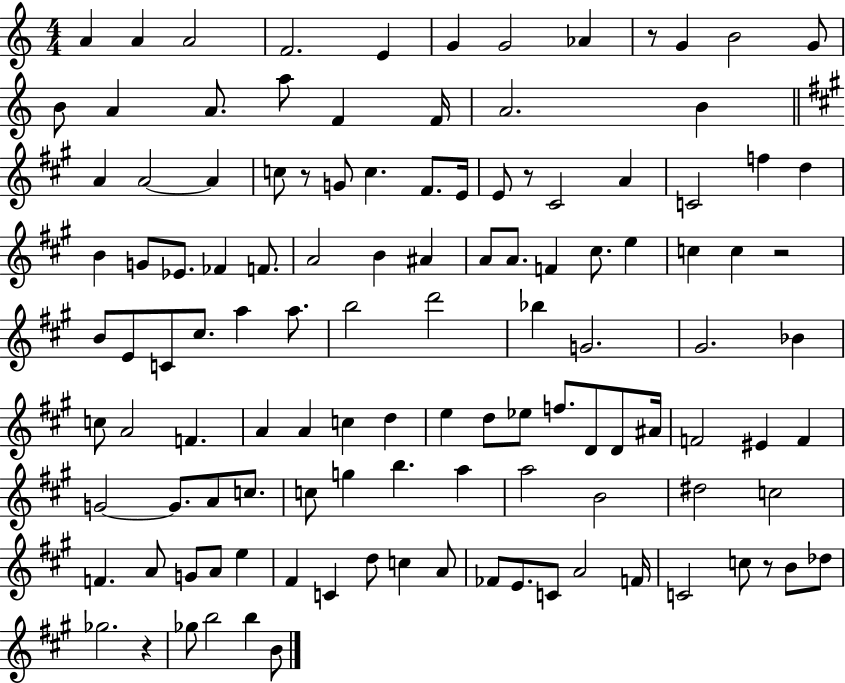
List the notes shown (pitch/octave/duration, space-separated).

A4/q A4/q A4/h F4/h. E4/q G4/q G4/h Ab4/q R/e G4/q B4/h G4/e B4/e A4/q A4/e. A5/e F4/q F4/s A4/h. B4/q A4/q A4/h A4/q C5/e R/e G4/e C5/q. F#4/e. E4/s E4/e R/e C#4/h A4/q C4/h F5/q D5/q B4/q G4/e Eb4/e. Fb4/q F4/e. A4/h B4/q A#4/q A4/e A4/e. F4/q C#5/e. E5/q C5/q C5/q R/h B4/e E4/e C4/e C#5/e. A5/q A5/e. B5/h D6/h Bb5/q G4/h. G#4/h. Bb4/q C5/e A4/h F4/q. A4/q A4/q C5/q D5/q E5/q D5/e Eb5/e F5/e. D4/e D4/e A#4/s F4/h E#4/q F4/q G4/h G4/e. A4/e C5/e. C5/e G5/q B5/q. A5/q A5/h B4/h D#5/h C5/h F4/q. A4/e G4/e A4/e E5/q F#4/q C4/q D5/e C5/q A4/e Fb4/e E4/e. C4/e A4/h F4/s C4/h C5/e R/e B4/e Db5/e Gb5/h. R/q Gb5/e B5/h B5/q B4/e